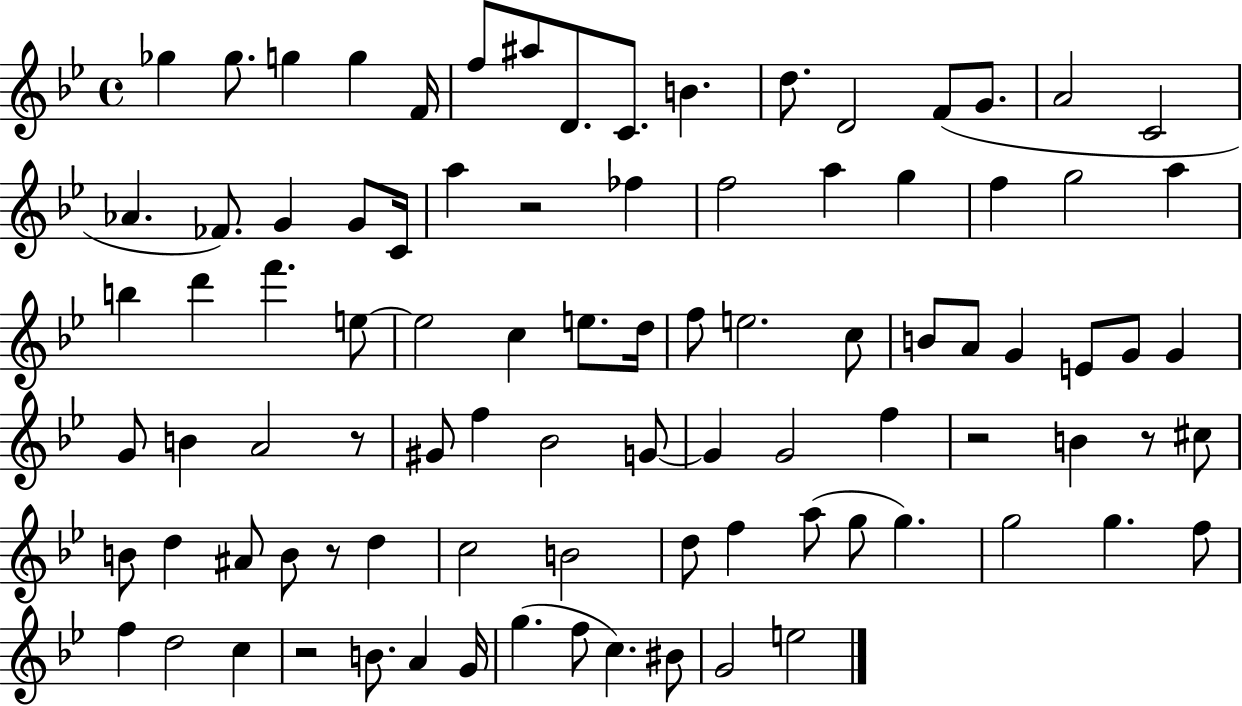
{
  \clef treble
  \time 4/4
  \defaultTimeSignature
  \key bes \major
  ges''4 ges''8. g''4 g''4 f'16 | f''8 ais''8 d'8. c'8. b'4. | d''8. d'2 f'8( g'8. | a'2 c'2 | \break aes'4. fes'8.) g'4 g'8 c'16 | a''4 r2 fes''4 | f''2 a''4 g''4 | f''4 g''2 a''4 | \break b''4 d'''4 f'''4. e''8~ | e''2 c''4 e''8. d''16 | f''8 e''2. c''8 | b'8 a'8 g'4 e'8 g'8 g'4 | \break g'8 b'4 a'2 r8 | gis'8 f''4 bes'2 g'8~ | g'4 g'2 f''4 | r2 b'4 r8 cis''8 | \break b'8 d''4 ais'8 b'8 r8 d''4 | c''2 b'2 | d''8 f''4 a''8( g''8 g''4.) | g''2 g''4. f''8 | \break f''4 d''2 c''4 | r2 b'8. a'4 g'16 | g''4.( f''8 c''4.) bis'8 | g'2 e''2 | \break \bar "|."
}